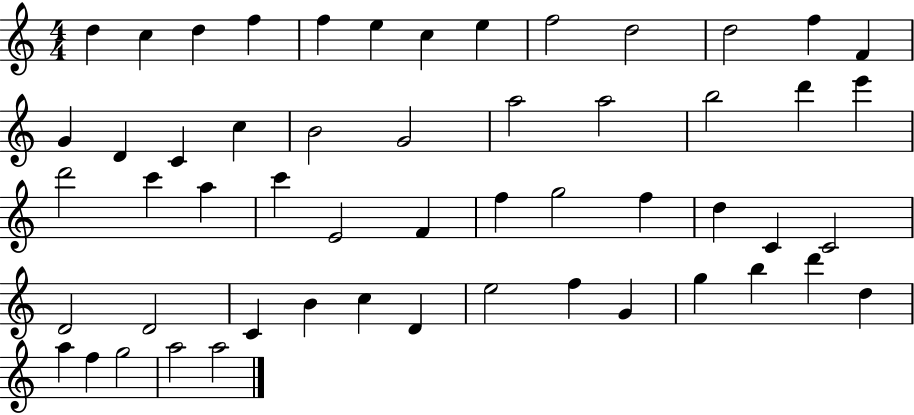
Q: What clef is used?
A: treble